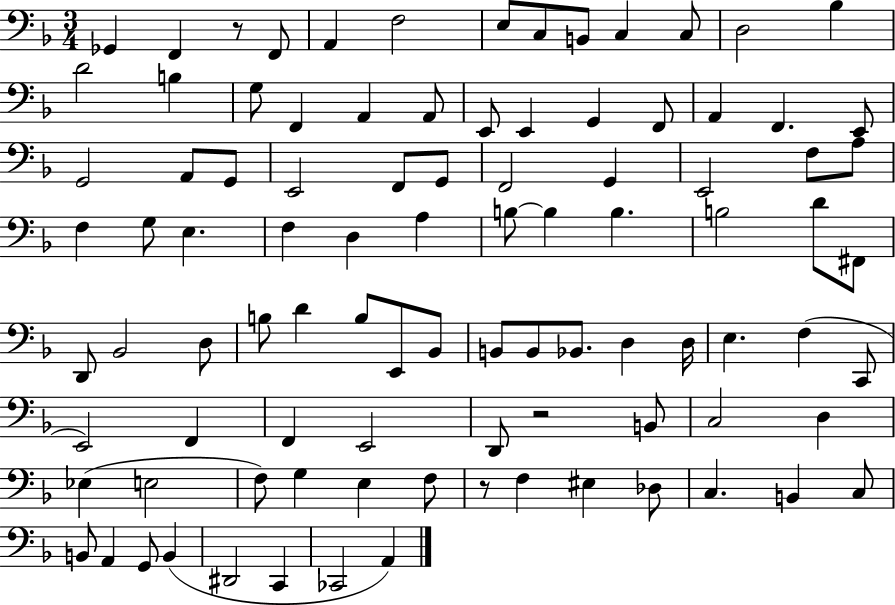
X:1
T:
M:3/4
L:1/8
K:F clef=bass
_G,,2 F,,2 z F,, | A,,2 F,4 | E, C, =B,, C,2 C, | D,4 B,2 |
D4 =B,2 | G, F,,2 A,,2 A,, | E,, E,,2 G,,2 F,, | A,,2 F,,3 E,, |
G,,4 A,, G,, | E,,4 F,, G,, | F,,4 G,,2 | E,,4 F, A, |
F,2 G, E,3 | F,2 D,2 A,2 | =B,- =B,2 =B,3 | =B,4 D ^F,, |
D,, B,,4 D, | =B, D2 =B, E,, _B,, | =B,, =B,, _B,,3/2 D,2 D,/2 | E,3 (F,2 C,, |
E,,4) F,,2 | F,,2 E,,4 | D,, z4 =B,, | C,4 D,2 |
(_E,2 =E,4 | F,) G,2 E,2 F, | z F,2 ^E,2 _D, | C,3 =B,,2 C, |
=B,, A,,2 G,, (=B,,2 | ^D,,4 C,,2 | _C,,4 A,,2) |]